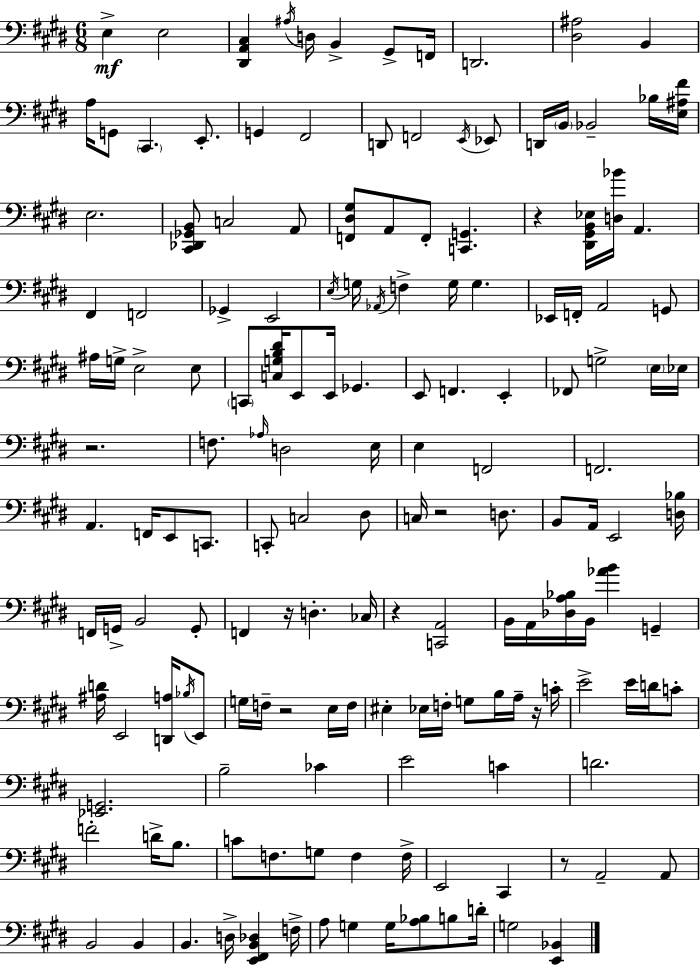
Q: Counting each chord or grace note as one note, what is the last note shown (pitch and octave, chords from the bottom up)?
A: [E2,Bb2]